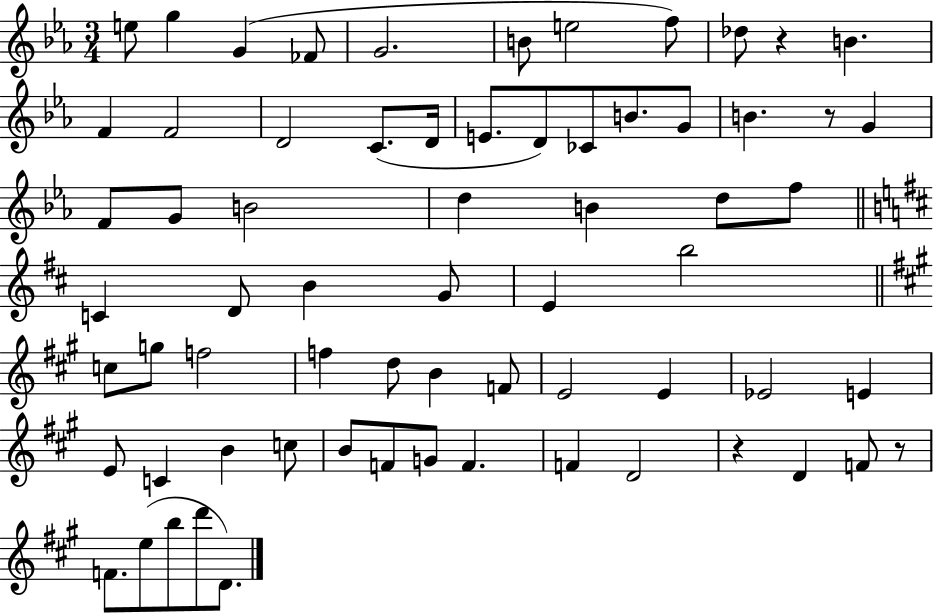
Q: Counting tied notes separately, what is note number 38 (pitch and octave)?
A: F5